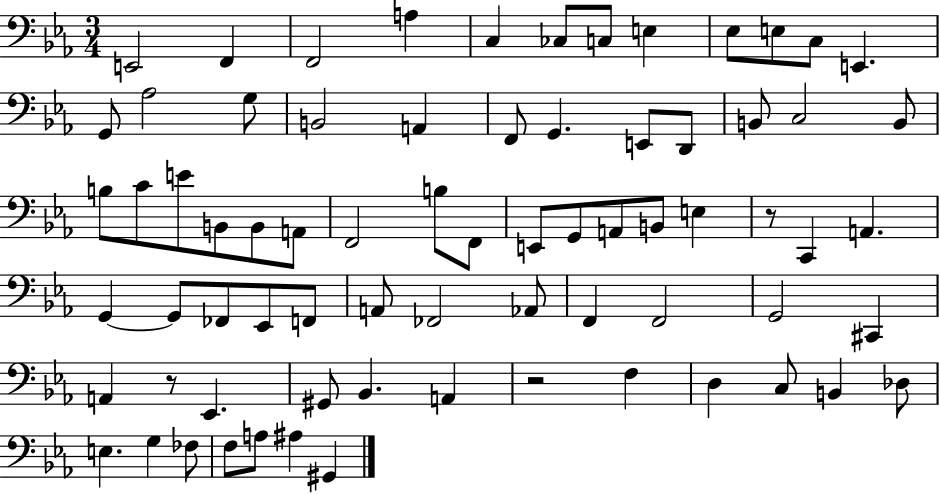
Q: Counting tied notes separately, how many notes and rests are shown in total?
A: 72